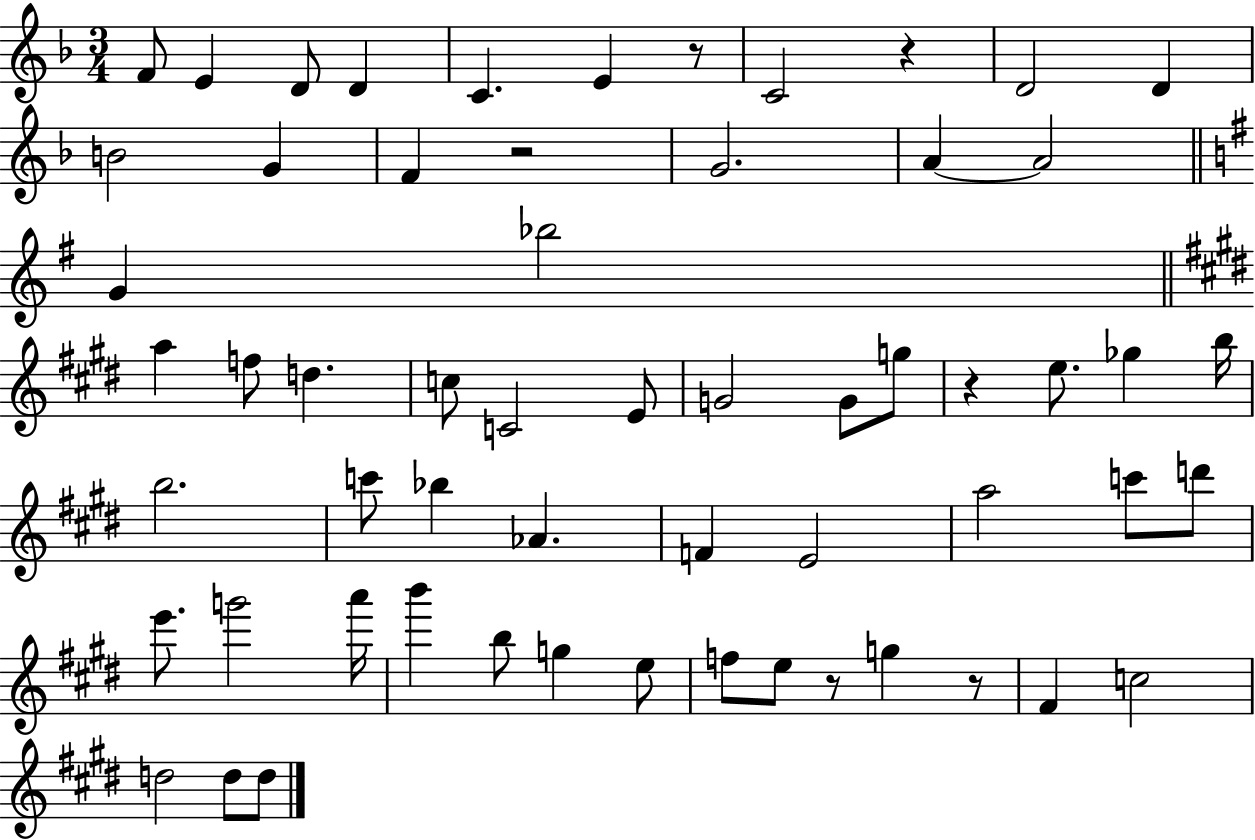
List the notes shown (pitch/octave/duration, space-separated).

F4/e E4/q D4/e D4/q C4/q. E4/q R/e C4/h R/q D4/h D4/q B4/h G4/q F4/q R/h G4/h. A4/q A4/h G4/q Bb5/h A5/q F5/e D5/q. C5/e C4/h E4/e G4/h G4/e G5/e R/q E5/e. Gb5/q B5/s B5/h. C6/e Bb5/q Ab4/q. F4/q E4/h A5/h C6/e D6/e E6/e. G6/h A6/s B6/q B5/e G5/q E5/e F5/e E5/e R/e G5/q R/e F#4/q C5/h D5/h D5/e D5/e